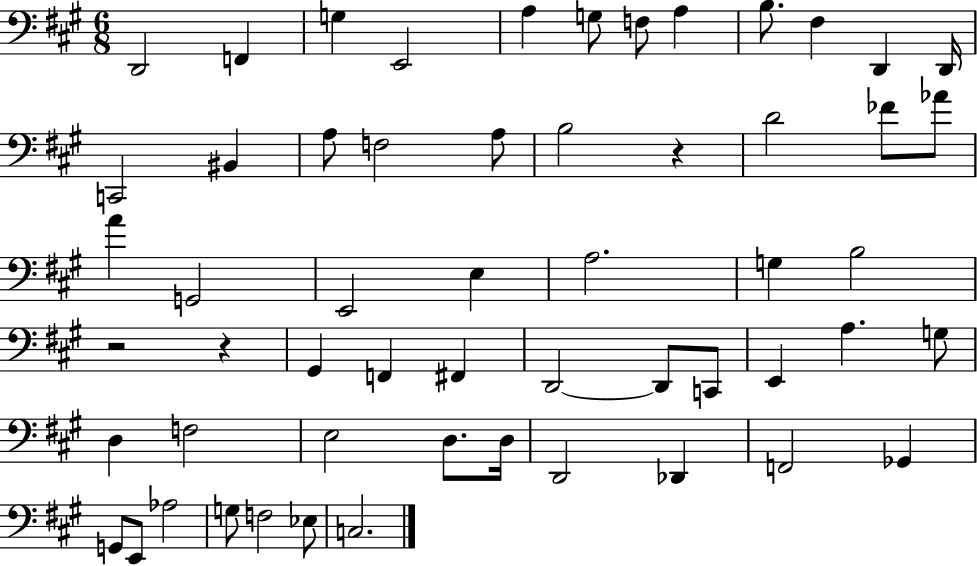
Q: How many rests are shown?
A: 3